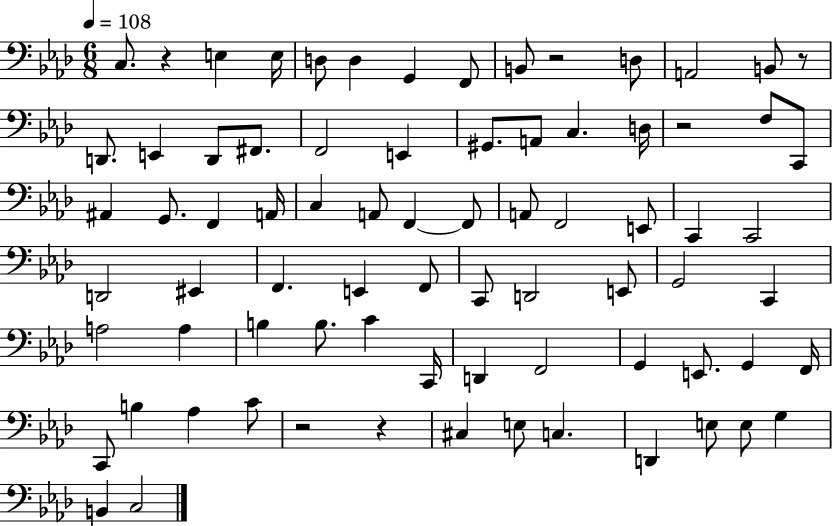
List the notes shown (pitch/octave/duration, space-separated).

C3/e. R/q E3/q E3/s D3/e D3/q G2/q F2/e B2/e R/h D3/e A2/h B2/e R/e D2/e. E2/q D2/e F#2/e. F2/h E2/q G#2/e. A2/e C3/q. D3/s R/h F3/e C2/e A#2/q G2/e. F2/q A2/s C3/q A2/e F2/q F2/e A2/e F2/h E2/e C2/q C2/h D2/h E#2/q F2/q. E2/q F2/e C2/e D2/h E2/e G2/h C2/q A3/h A3/q B3/q B3/e. C4/q C2/s D2/q F2/h G2/q E2/e. G2/q F2/s C2/e B3/q Ab3/q C4/e R/h R/q C#3/q E3/e C3/q. D2/q E3/e E3/e G3/q B2/q C3/h